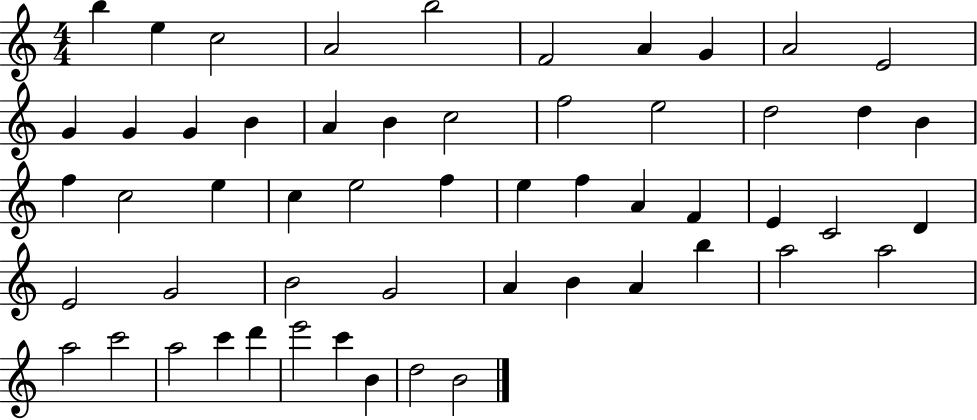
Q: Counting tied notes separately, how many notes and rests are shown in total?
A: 55